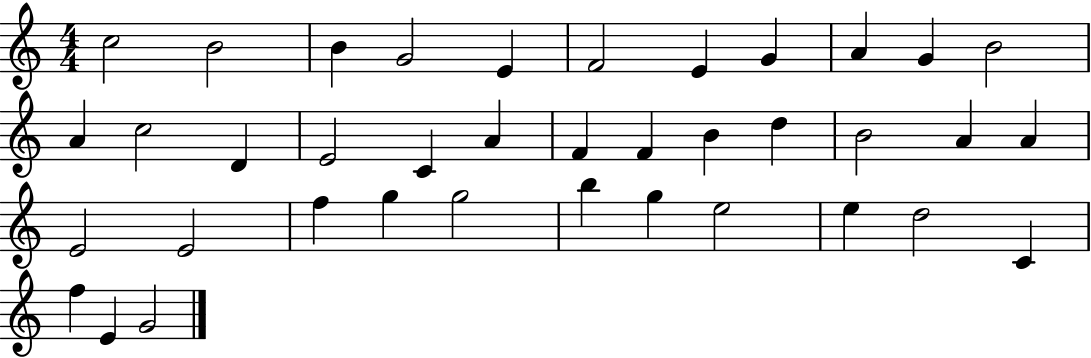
X:1
T:
M:4/4
L:1/8
K:C
c4 B4 | B2 G4 E2 | F4 E2 G2 | A2 G2 B4 |
A2 c4 D2 | E4 C2 A2 | F2 F2 B2 d2 | B4 A2 A2 |
E4 E4 | f2 g2 g4 | b2 g2 e4 | e2 d4 C2 |
f2 E2 G4 |]